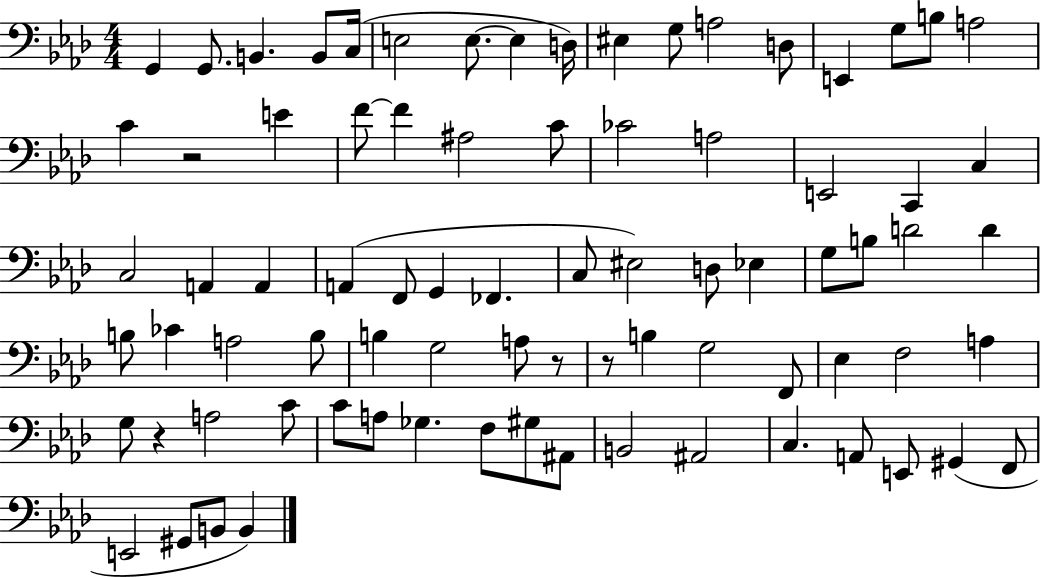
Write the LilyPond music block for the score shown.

{
  \clef bass
  \numericTimeSignature
  \time 4/4
  \key aes \major
  g,4 g,8. b,4. b,8 c16( | e2 e8.~ e4 d16) | eis4 g8 a2 d8 | e,4 g8 b8 a2 | \break c'4 r2 e'4 | f'8~ f'4 ais2 c'8 | ces'2 a2 | e,2 c,4 c4 | \break c2 a,4 a,4 | a,4( f,8 g,4 fes,4. | c8 eis2) d8 ees4 | g8 b8 d'2 d'4 | \break b8 ces'4 a2 b8 | b4 g2 a8 r8 | r8 b4 g2 f,8 | ees4 f2 a4 | \break g8 r4 a2 c'8 | c'8 a8 ges4. f8 gis8 ais,8 | b,2 ais,2 | c4. a,8 e,8 gis,4( f,8 | \break e,2 gis,8 b,8 b,4) | \bar "|."
}